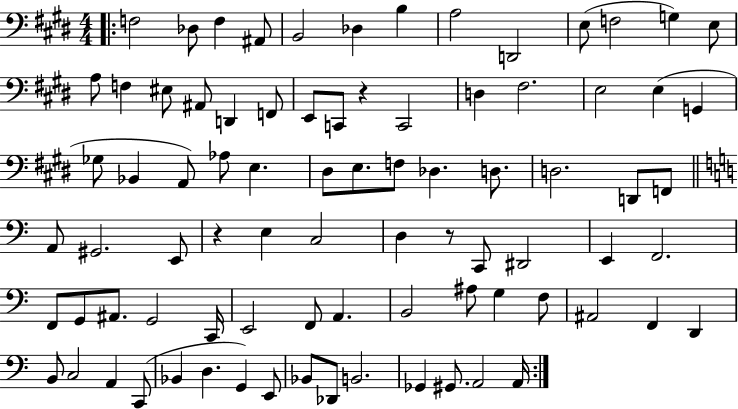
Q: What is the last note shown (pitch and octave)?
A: A2